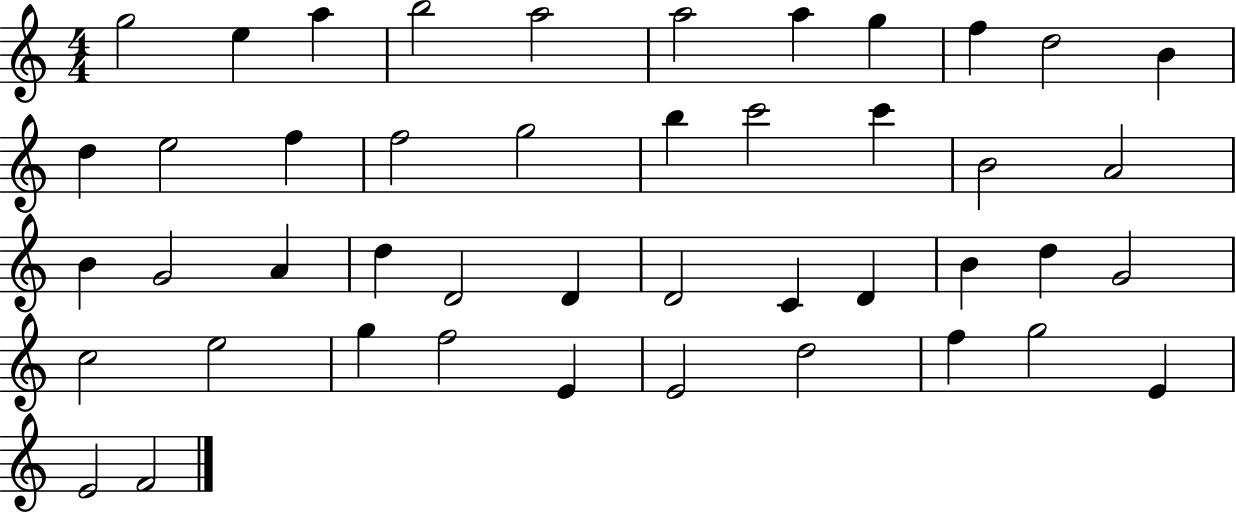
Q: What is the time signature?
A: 4/4